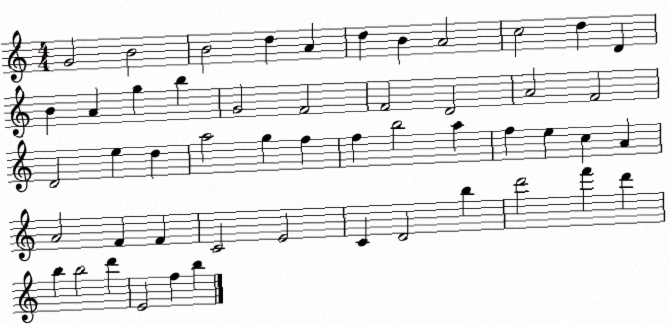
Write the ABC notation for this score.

X:1
T:
M:4/4
L:1/8
K:C
G4 B4 | B4 d2 A2 | d2 B2 A4 | c4 d2 D2 |
B2 A2 g2 b2 | G4 F4 | F4 D4 | A4 F4 |
D4 e2 d2 | a4 g2 f2 | f2 b4 a2 | f2 e2 c2 A2 |
A4 F2 F2 | C4 E4 | C2 D4 b2 | d'4 f'2 d'2 |
b2 b4 d'2 | E4 f2 b2 |]